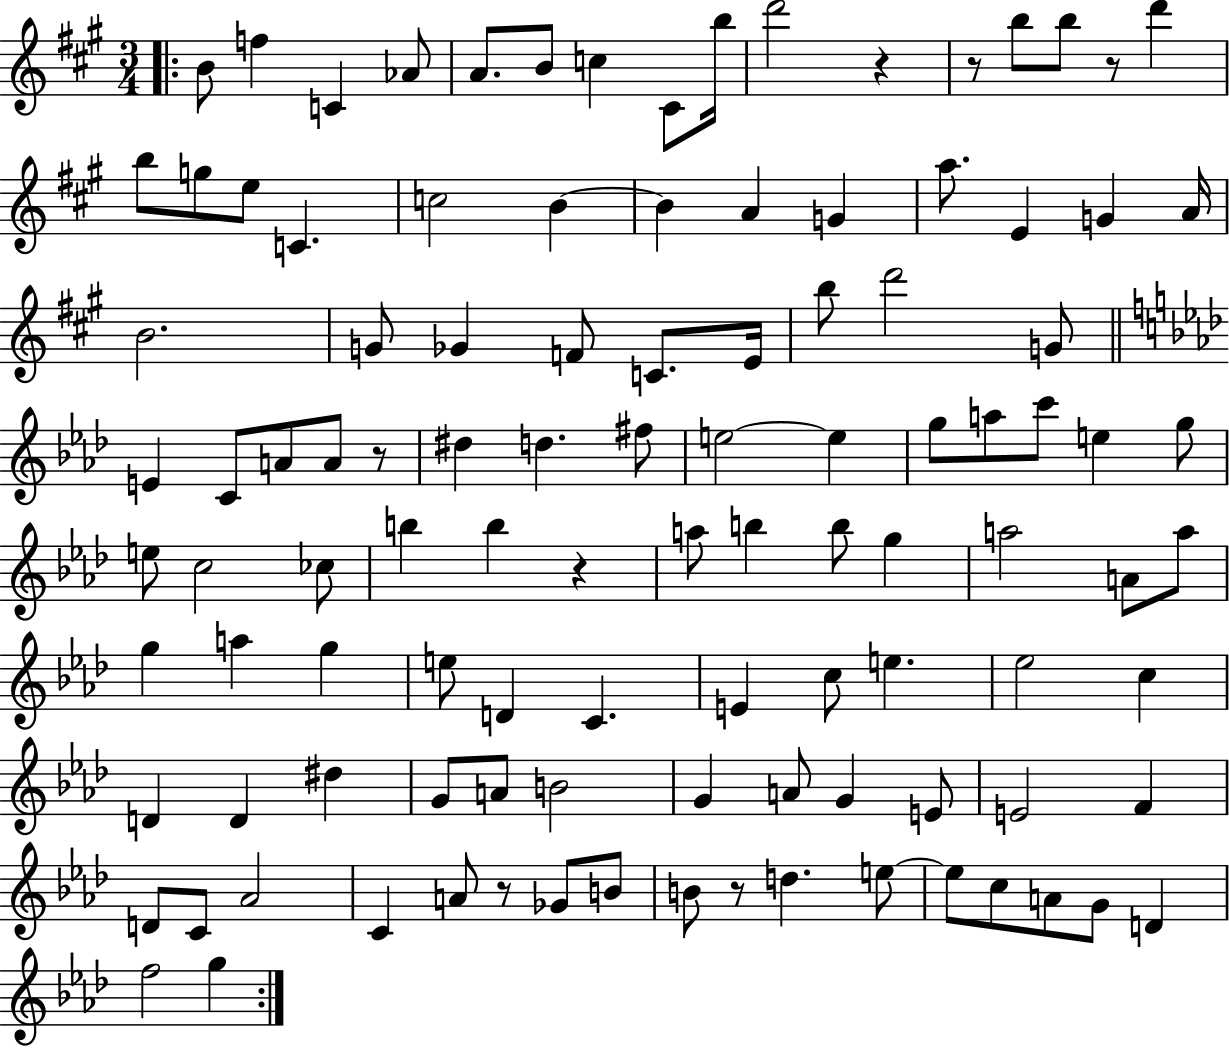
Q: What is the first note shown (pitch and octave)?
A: B4